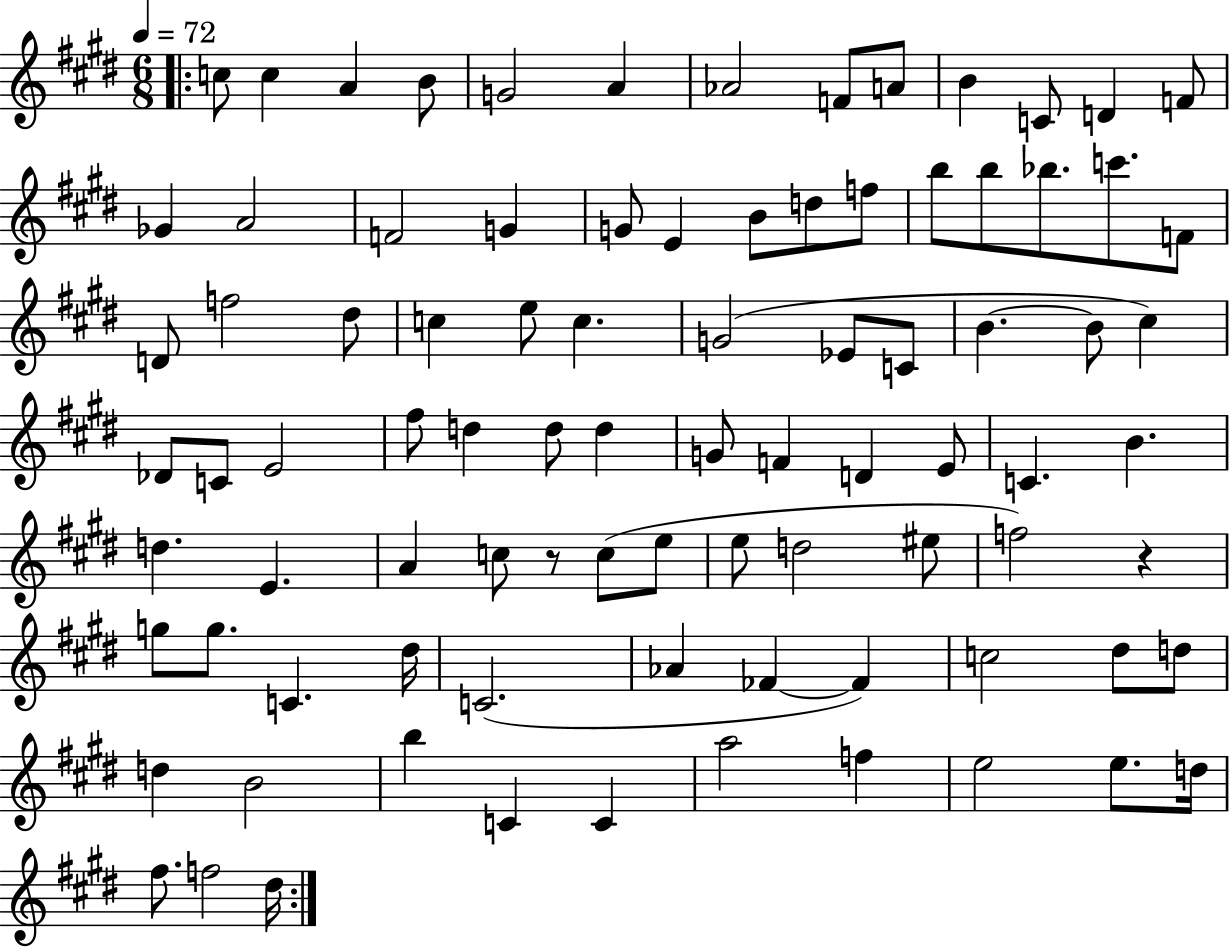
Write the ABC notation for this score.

X:1
T:
M:6/8
L:1/8
Q:1/4=72
K:E
|: =c =c2 A2 B | =G4 A2 | _A4 =F =A | B2 =C =D2 =F |
_G2 A4 | =F4 =G2 | =G E2 B =d =f | b b _b3/2 =c'3/2 =F |
=D =f4 ^d | =c2 e =c3 | (=G4 _E =C | B3- B c2) |
_D =C E4 | f =d2 =d =d2 | =G =F2 =D2 E | =C3 B3 |
=d3 E3 | A2 =c z (=c e | e =d4 ^e | =f4) z2 |
=g =g3/2 =C3 d/2 | (=C6 | _A2 _F2- _F2) | =c4 d =d |
=d2 B4 | b2 =C2 =C2 | a4 =f2 | e4 e3/2 =d/2 |
f3/2 =f4 d/2 :|